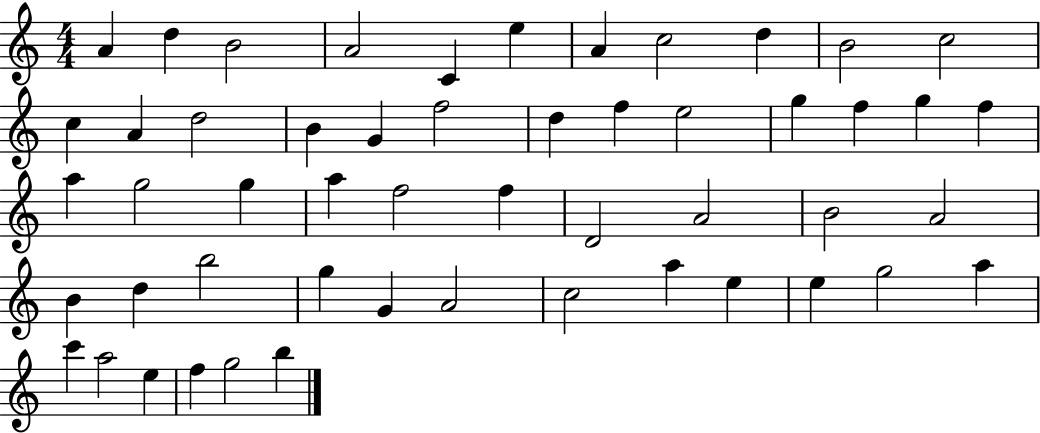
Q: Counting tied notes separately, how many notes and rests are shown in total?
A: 52